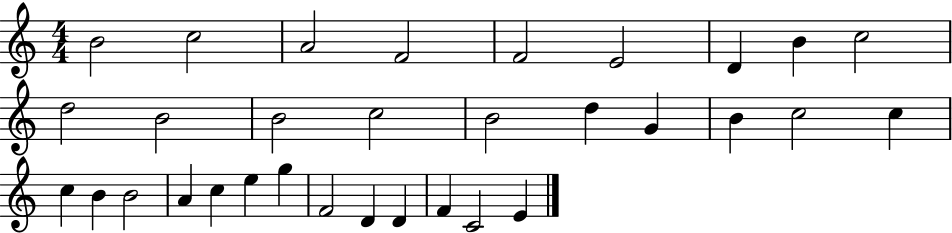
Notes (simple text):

B4/h C5/h A4/h F4/h F4/h E4/h D4/q B4/q C5/h D5/h B4/h B4/h C5/h B4/h D5/q G4/q B4/q C5/h C5/q C5/q B4/q B4/h A4/q C5/q E5/q G5/q F4/h D4/q D4/q F4/q C4/h E4/q